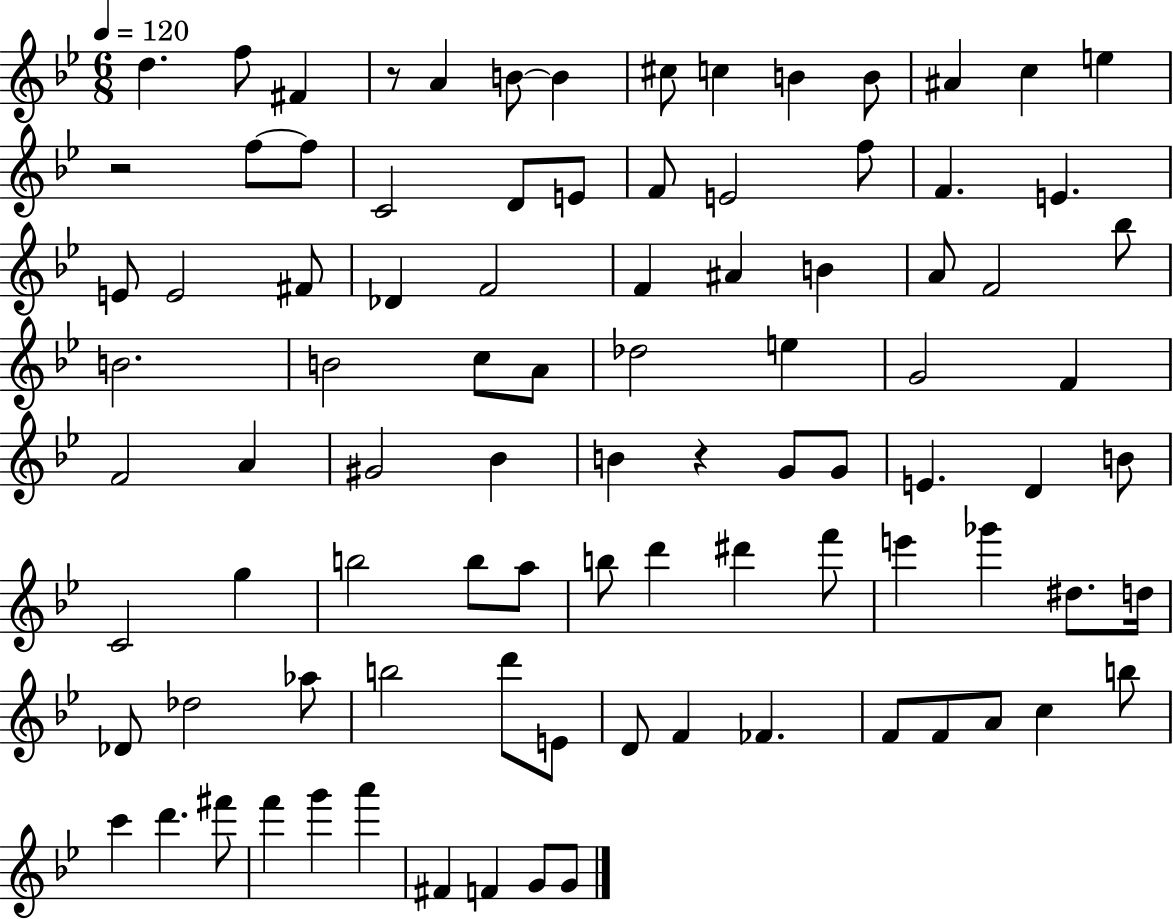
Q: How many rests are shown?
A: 3